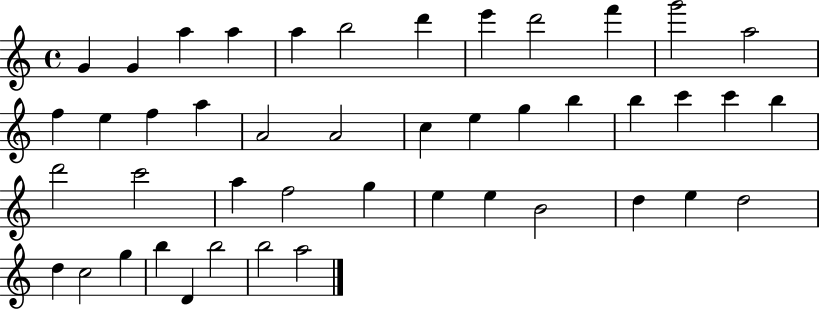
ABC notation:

X:1
T:
M:C
L:1/8
K:C
G2 G2 a2 a2 | a2 b4 d'2 | e'2 d'4 f'2 | g'4 a4 |
f2 e2 f2 a2 | A4 A4 | c2 e2 g2 b2 | b2 c'2 c'2 b2 |
d'4 c'4 | a2 f4 g2 | e2 e2 B4 | d2 e2 d4 |
d2 c4 g2 | b2 D2 b4 | b4 a4 |]